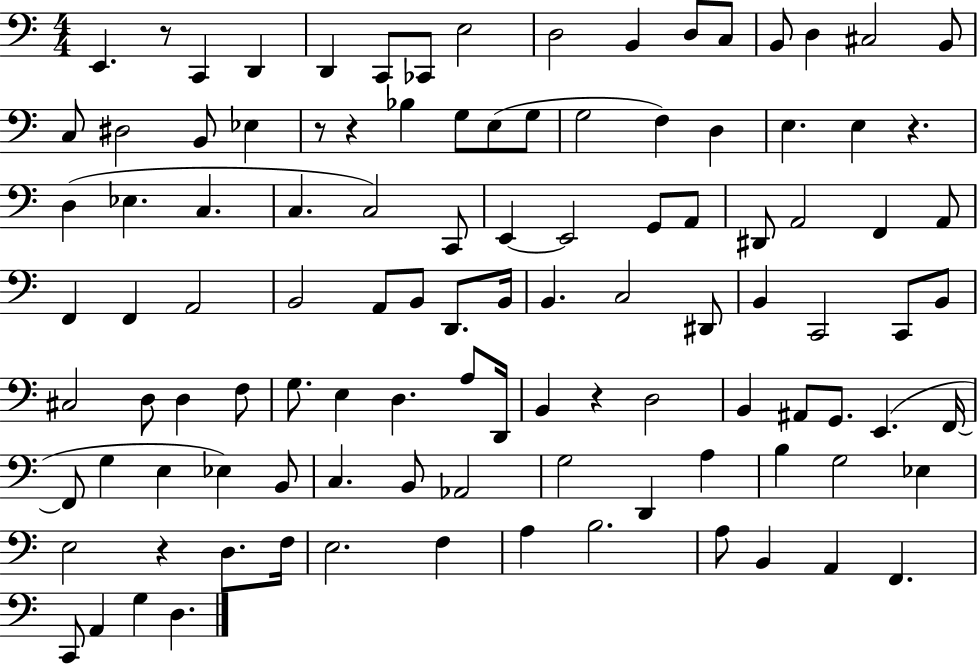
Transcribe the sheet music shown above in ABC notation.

X:1
T:
M:4/4
L:1/8
K:C clef=bass
E,,3 z C,,2 D,,2 | D,,2 C,, _C,, E,4 | D,4 B,,2 D, C, | B,, D,2 ^C,4 B,, |
C, ^D,4 B,, _E,2 | z z2 _B,2 G, (E, G, | G,4 F,2) D,2 | E,3 E,2 z3 |
(D,2 _E,3 C,3 | C,3 C,4) C,, | E,,2- E,,4 G,, A,, | ^D,, A,,4 F,,2 A,, |
F,,2 F,,2 A,,4 | B,,4 A,, B,, D,,3/2 B,,/2 | B,,3 C,4 ^D,, | B,,2 C,,4 C,, B,, |
^C,4 D, D,2 F, | G,3/2 E,2 D,3 A, D,,/2 | B,,2 z2 D,4 | B,,2 ^A,, G,,3/2 (E,,3 F,,/2- |
F,, G,2 E,2 _E,2) B,, | C,3 B,, _A,,4 | G,4 D,,2 A,2 | B,2 G,4 _E,2 |
E,4 z2 D,3/2 F,/2 | E,6 F,2 | A,2 B,6 | A, B,,2 A,,2 F,,3 |
C,, A,,2 G,2 D,3 |]